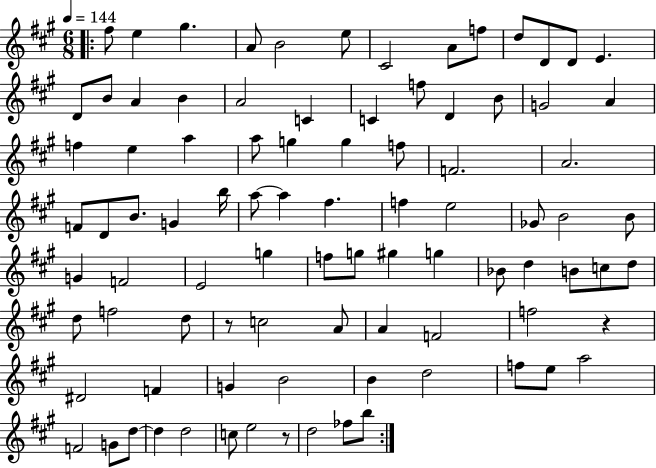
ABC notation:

X:1
T:
M:6/8
L:1/8
Q:1/4=144
K:A
|: f e2 g3 | A B4 e | C4 A =f | d D D E3 |
D B A2 B2 | A4 =C2 | =C2 =f D2 B | =G4 A2 |
=f2 e2 a2 | a =g2 =g2 =f | =F6 | A6 |
=F D B3/2 =G2 b/2 | a- a2 f3 | =f2 e4 | _G B4 B |
=G2 =F4 | E4 =g2 | =f =g ^g2 =g2 | _B d2 =B =c d |
d =f4 d | z =c4 A | A2 =F4 | =f4 z2 |
^D4 =F2 | =G2 B4 | B2 d4 | =f e a4 |
=F4 =G d- | d2 d4 | =c e4 z | d4 _f b :|